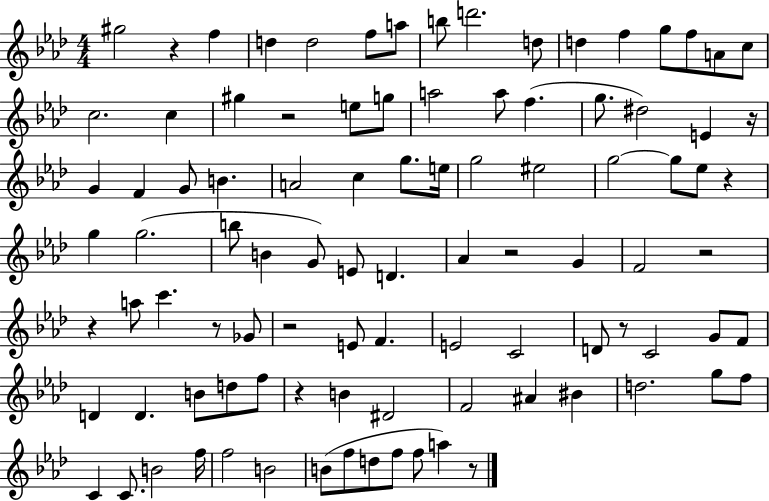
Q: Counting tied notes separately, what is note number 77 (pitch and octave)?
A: F5